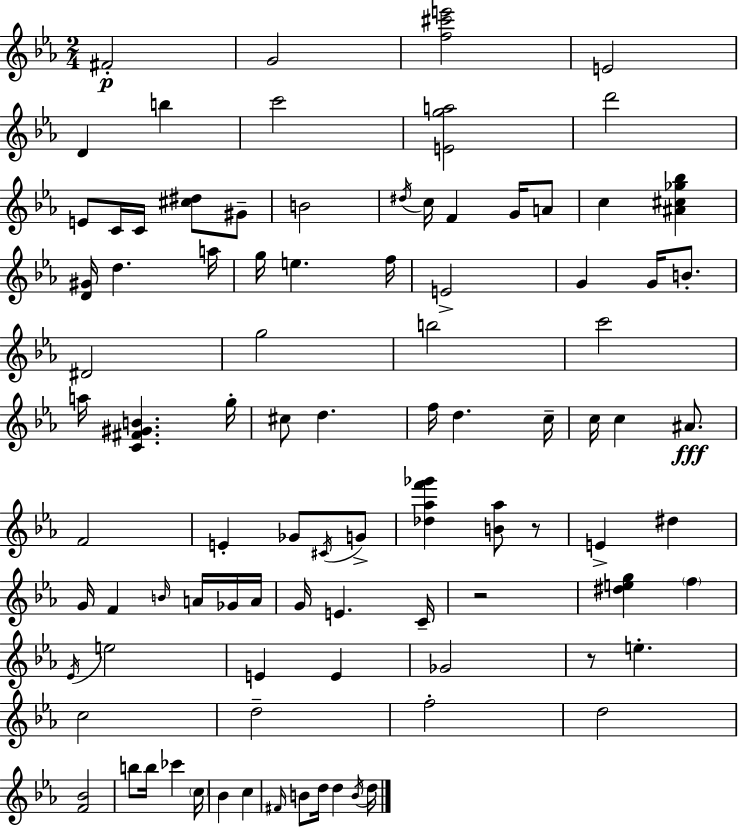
{
  \clef treble
  \numericTimeSignature
  \time 2/4
  \key ees \major
  fis'2-.\p | g'2 | <f'' cis''' e'''>2 | e'2 | \break d'4 b''4 | c'''2 | <e' g'' a''>2 | d'''2 | \break e'8 c'16 c'16 <cis'' dis''>8 gis'8-- | b'2 | \acciaccatura { dis''16 } c''16 f'4 g'16 a'8 | c''4 <ais' cis'' ges'' bes''>4 | \break <d' gis'>16 d''4. a''16 | g''16 e''4. f''16 | e'2-> | g'4 g'16 b'8.-. | \break dis'2 | g''2 | b''2 | c'''2 | \break a''16 <c' fis' gis' b'>4. g''16-. | cis''8 d''4. | f''16 d''4. c''16-- | c''16 c''4 ais'8.\fff | \break f'2 | e'4-. ges'8 \acciaccatura { cis'16 } g'8-> | <des'' aes'' f''' ges'''>4 <b' aes''>8 r8 | e'4-> dis''4 | \break g'16 f'4 \grace { b'16 } a'16 ges'16 a'16 | g'16 e'4. c'16-- | r2 | <dis'' e'' g''>4 \parenthesize f''4 | \break \acciaccatura { ees'16 } e''2 | e'4 e'4 | ges'2 | r8 e''4.-. | \break c''2 | d''2-- | f''2-. | d''2 | \break <f' bes'>2 | b''8 b''16 ces'''4 \parenthesize c''16 | bes'4 c''4 | \grace { fis'16 } b'8 d''16 d''4 \acciaccatura { b'16 } d''16 | \break \bar "|."
}